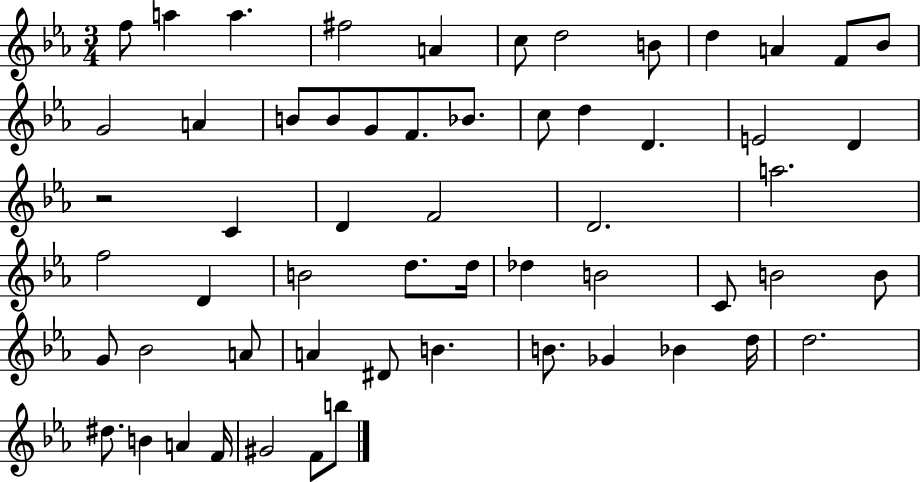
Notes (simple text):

F5/e A5/q A5/q. F#5/h A4/q C5/e D5/h B4/e D5/q A4/q F4/e Bb4/e G4/h A4/q B4/e B4/e G4/e F4/e. Bb4/e. C5/e D5/q D4/q. E4/h D4/q R/h C4/q D4/q F4/h D4/h. A5/h. F5/h D4/q B4/h D5/e. D5/s Db5/q B4/h C4/e B4/h B4/e G4/e Bb4/h A4/e A4/q D#4/e B4/q. B4/e. Gb4/q Bb4/q D5/s D5/h. D#5/e. B4/q A4/q F4/s G#4/h F4/e B5/e